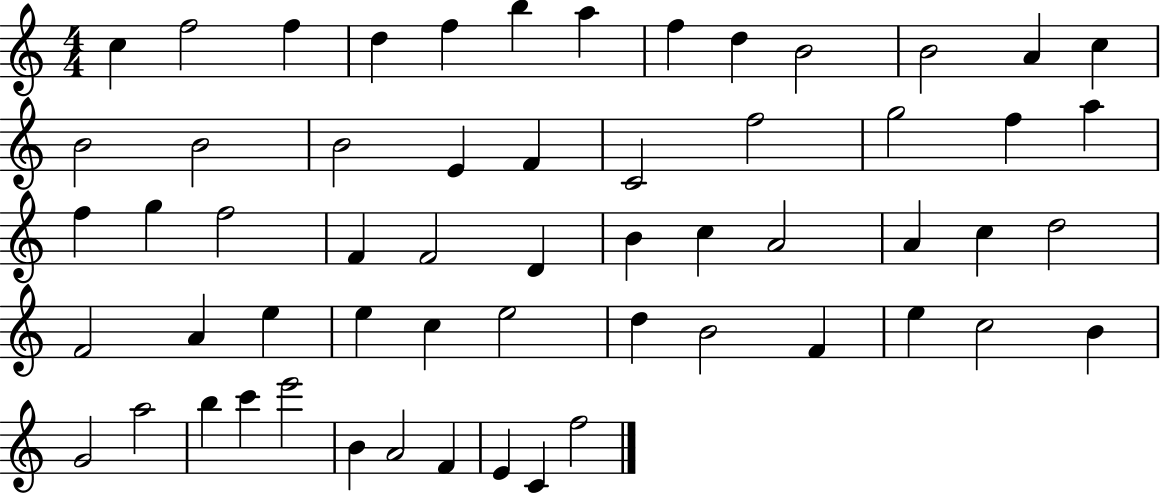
X:1
T:
M:4/4
L:1/8
K:C
c2 f4 f2 | d2 f2 b2 a2 | f2 d2 B4 | B4 A2 c2 |
B4 B4 | B4 E2 F2 | C4 f4 | g4 f2 a2 |
f2 g2 f4 | F2 F4 D2 | B2 c2 A4 | A2 c2 d4 |
F4 A2 e2 | e2 c2 e4 | d2 B4 F2 | e2 c4 B2 |
G4 a4 | b2 c'2 e'4 | B2 A4 F2 | E2 C2 f4 |]